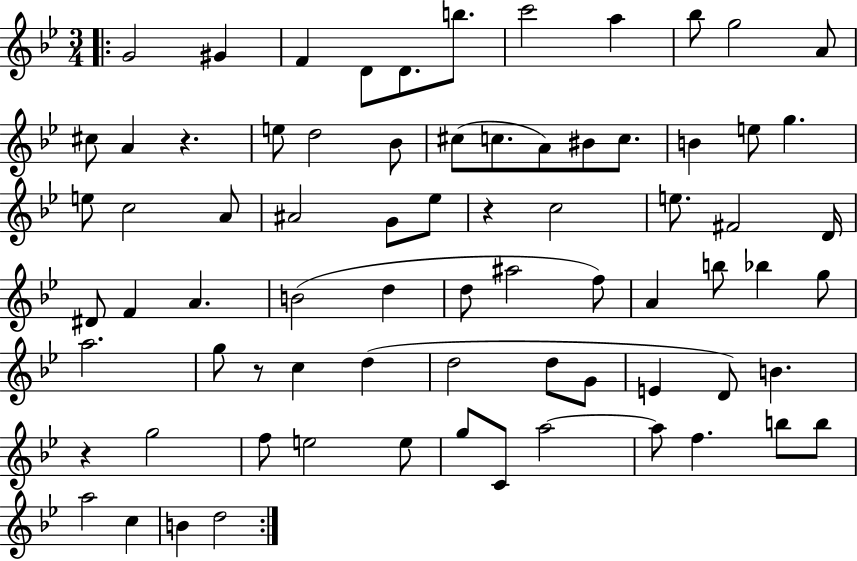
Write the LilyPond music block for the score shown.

{
  \clef treble
  \numericTimeSignature
  \time 3/4
  \key bes \major
  \repeat volta 2 { \bar ".|:" g'2 gis'4 | f'4 d'8 d'8. b''8. | c'''2 a''4 | bes''8 g''2 a'8 | \break cis''8 a'4 r4. | e''8 d''2 bes'8 | cis''8( c''8. a'8) bis'8 c''8. | b'4 e''8 g''4. | \break e''8 c''2 a'8 | ais'2 g'8 ees''8 | r4 c''2 | e''8. fis'2 d'16 | \break dis'8 f'4 a'4. | b'2( d''4 | d''8 ais''2 f''8) | a'4 b''8 bes''4 g''8 | \break a''2. | g''8 r8 c''4 d''4( | d''2 d''8 g'8 | e'4 d'8) b'4. | \break r4 g''2 | f''8 e''2 e''8 | g''8 c'8 a''2~ | a''8 f''4. b''8 b''8 | \break a''2 c''4 | b'4 d''2 | }
}